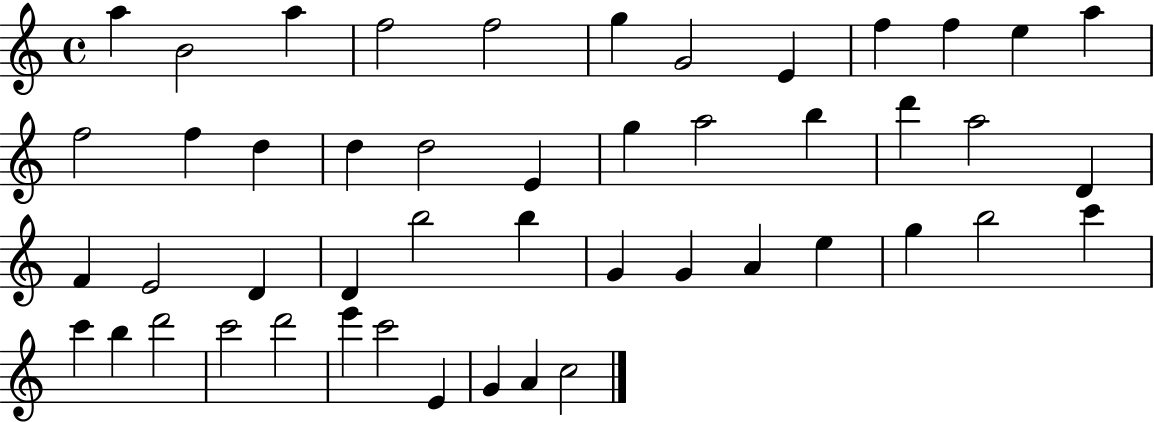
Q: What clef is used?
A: treble